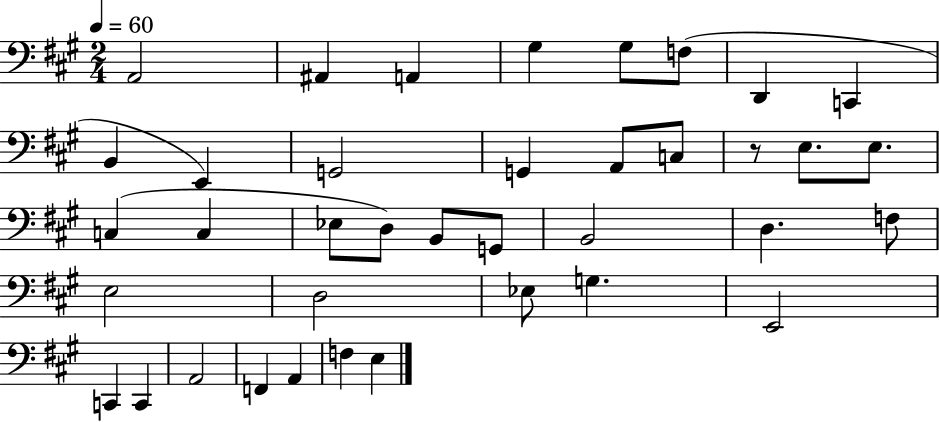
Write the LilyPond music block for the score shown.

{
  \clef bass
  \numericTimeSignature
  \time 2/4
  \key a \major
  \tempo 4 = 60
  a,2 | ais,4 a,4 | gis4 gis8 f8( | d,4 c,4 | \break b,4 e,4) | g,2 | g,4 a,8 c8 | r8 e8. e8. | \break c4( c4 | ees8 d8) b,8 g,8 | b,2 | d4. f8 | \break e2 | d2 | ees8 g4. | e,2 | \break c,4 c,4 | a,2 | f,4 a,4 | f4 e4 | \break \bar "|."
}